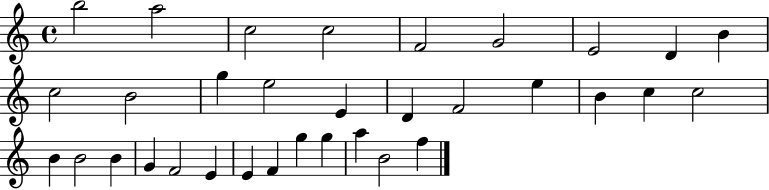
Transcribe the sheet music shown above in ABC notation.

X:1
T:
M:C
L:1/8
K:C
b4 a4 | c4 c4 | F4 G4 | E4 D2 B2 |
c4 B4 | g2 e4 E2 | D2 F4 e2 | B2 c2 c4 |
B2 B4 B2 | G2 F4 E2 | E2 F2 g2 g2 | a2 B4 f2 |]